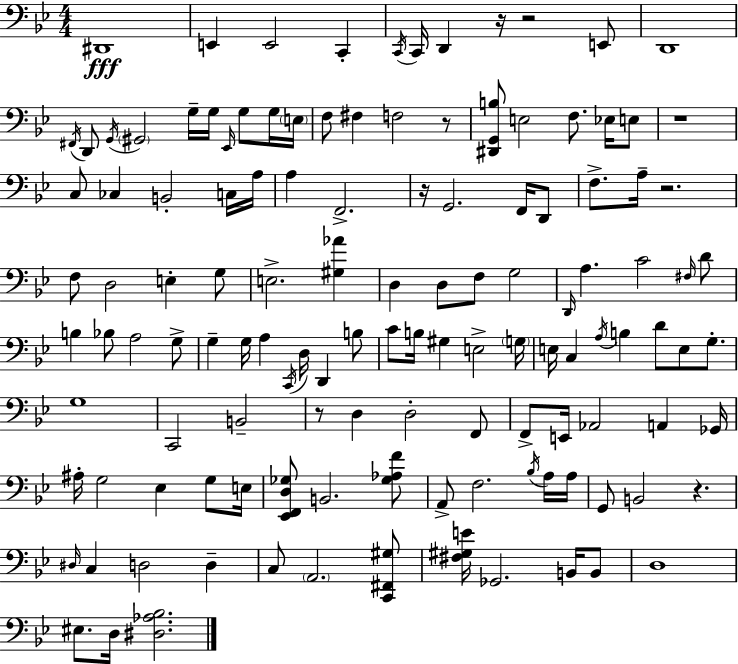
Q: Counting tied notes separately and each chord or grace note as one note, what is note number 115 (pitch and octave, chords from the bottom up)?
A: D3